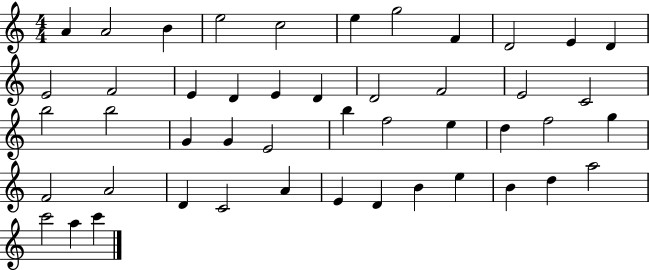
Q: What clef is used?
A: treble